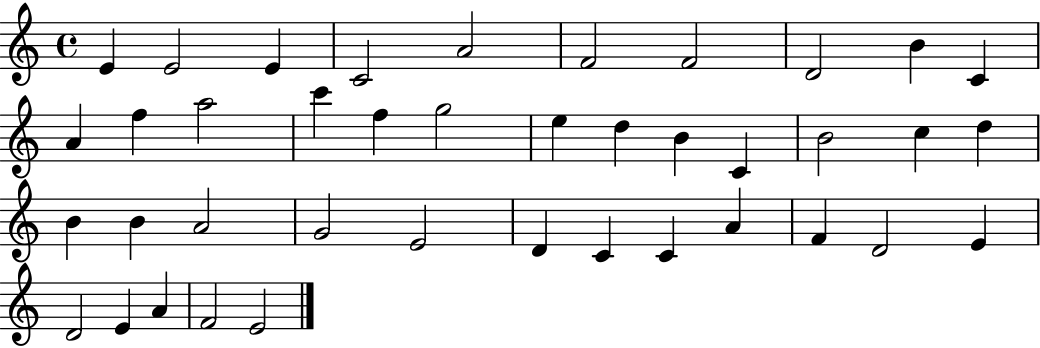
X:1
T:
M:C
L:1/8
K:C
E2 E4 E2 | C4 A4 | F4 F4 | D4 B2 C2 |
A2 f2 a4 | c'2 f2 g4 | e2 d2 B2 C2 | B4 c2 d2 |
B2 B2 A4 | G4 E4 | D2 C2 C2 A2 | F2 D4 E2 |
D4 E2 A2 | F4 E4 |]